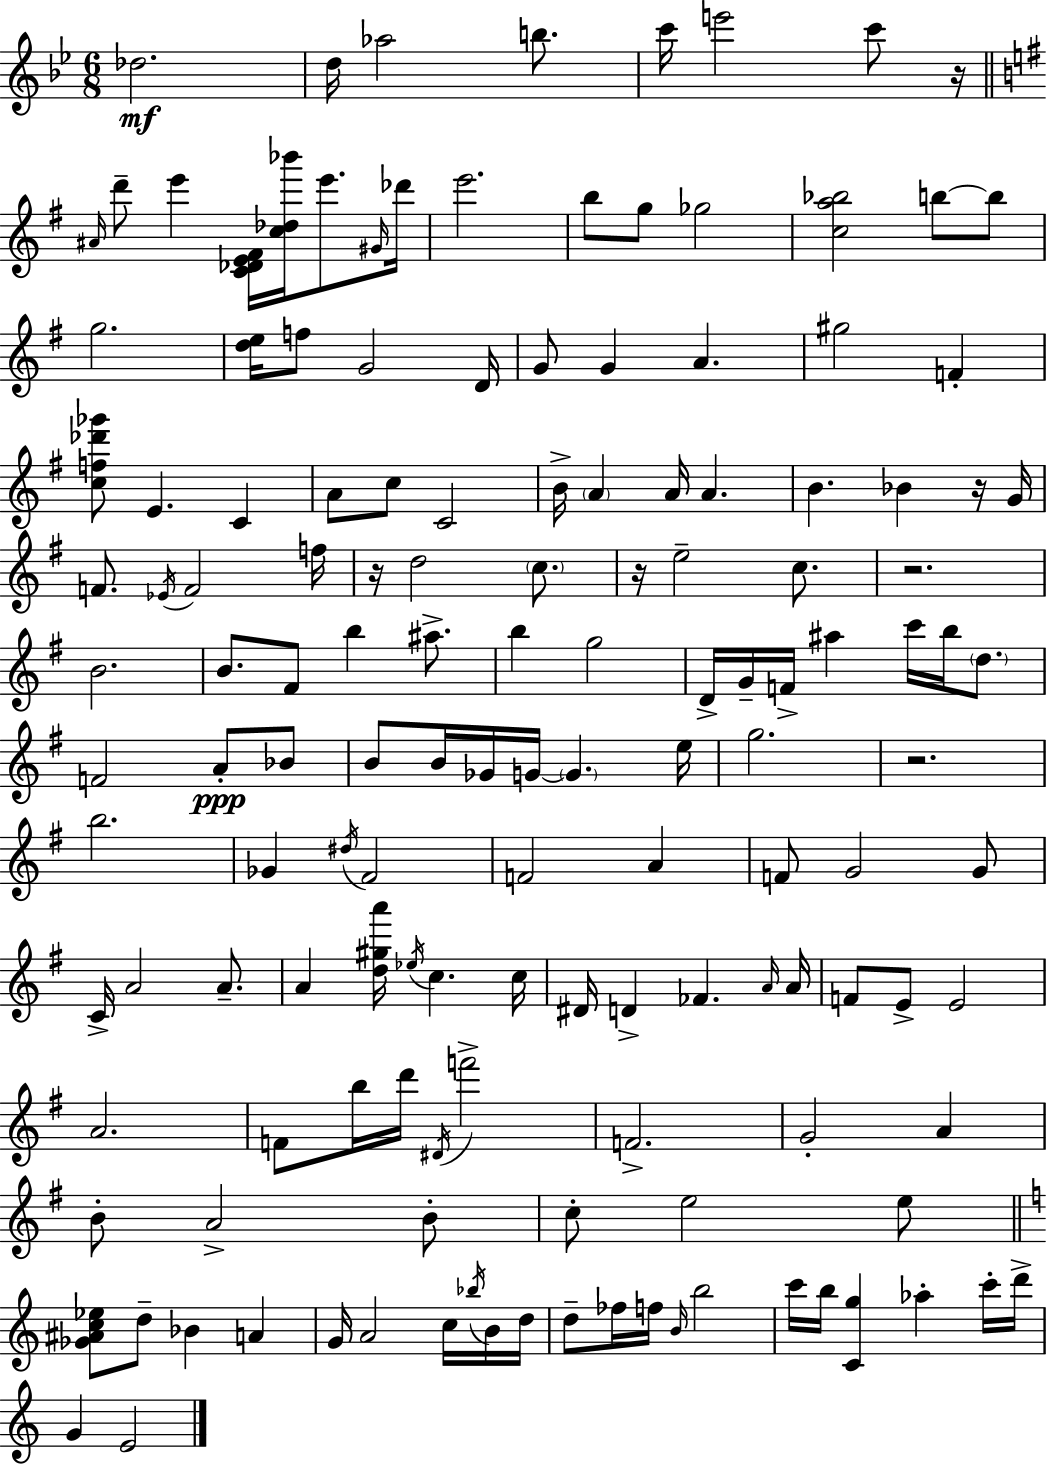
X:1
T:
M:6/8
L:1/8
K:Bb
!mf!_d6 | d/2 _a4 =b3/2 | c'/2 =e'4 c' z/2 ||
K:G
{^A/2} !tenuto!d' e'2 [C_DEF]/2 [c_d_b']/2 e'3/2 {^G/2} _d'/2 | e'6 | b g _g4 | [ca_b]4 =b- =b |
g6 | [de]/2 =f G4 D/2 | G G2 A3 | ^g4 .=F2 |
[c=f_d'_g'] E3 C2 | A c C4 | !accent!B/2 A2 A/2 A3 | B3 _B2 z/2 G/2 |
=F3/2 {/_E/2} =F4 =f/2 | z/2 d4 c3/2 | z/2 !tenuto!e4 c3/2 | z6 |
B6 | B3/2 F b2 !accent!^a3/2 | b2 g4 | !accent!D/2 !tenuto!G/2 !accent!=F/2 ^a2 c'/2 b/2 d3/2 |
=F4 !ppp!.A _B | B B/2 _G/2 =G/2- =G3 e/2 | g6 | z6 |
b6 | _G2 {/^d/2} F4 | =F4 A2 | =F G4 G |
!accent!C/2 A4 !tenuto!A3/2 | A2 [d^ga']/2 {/_e/2} c3 c/2 | ^D/2 !accent!=D2 _F3 {A/2} A/2 | =F !accent!E E4 |
A6 | =F b/2 d'/2 {/^D/2} !accent!=f'4 | !accent!=F6 | .G4 A2 |
.B !accent!A4 .B | .c e4 e ||
K:Am
[_G^Ac_e] !tenuto!d _B2 =A2 | G/2 A4 c/2 {/_b/2} =B/2 d/2 | !tenuto!d _f/2 =f/2 {B/2} b4 | c'/2 b/2 [Cg]2 ._a2 .c'/2 !accent!d'/2 |
G2 E4 |]